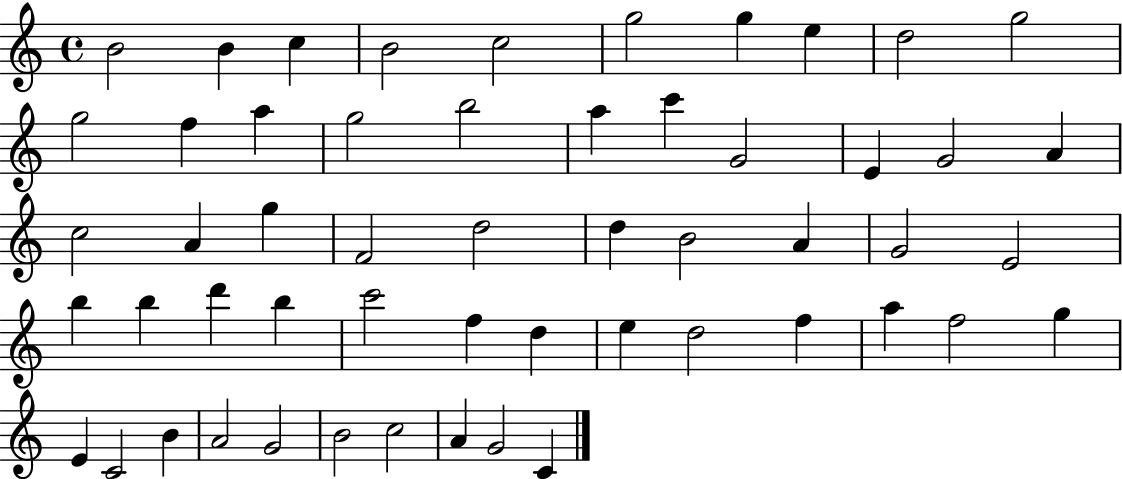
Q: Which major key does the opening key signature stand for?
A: C major